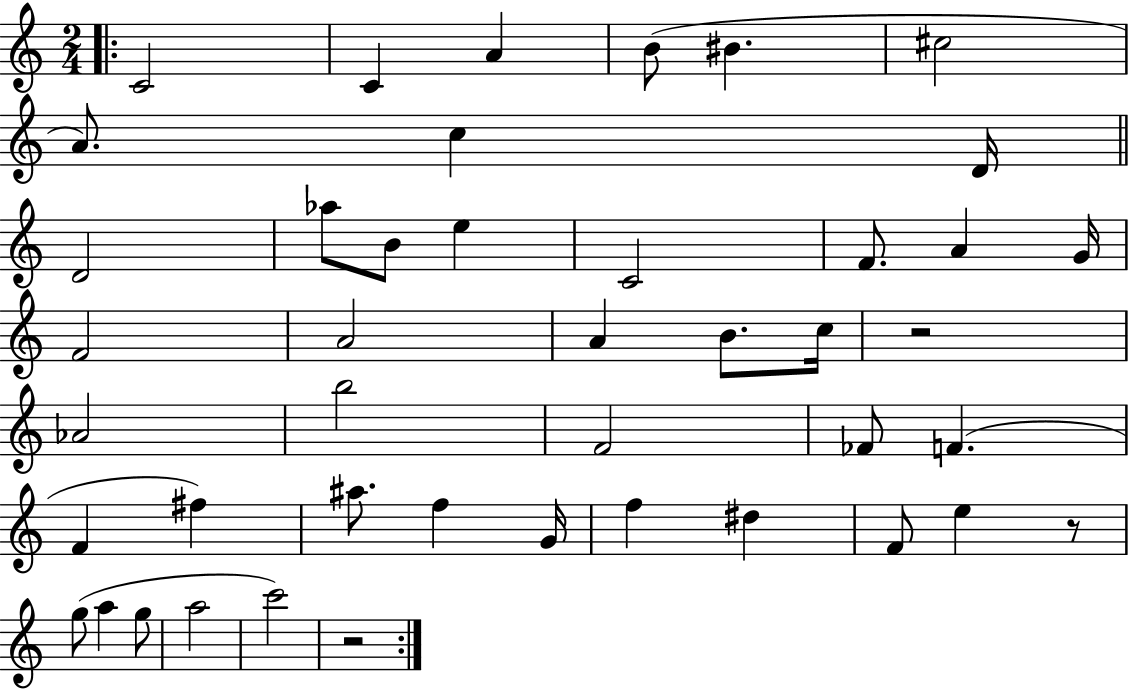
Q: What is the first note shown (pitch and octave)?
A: C4